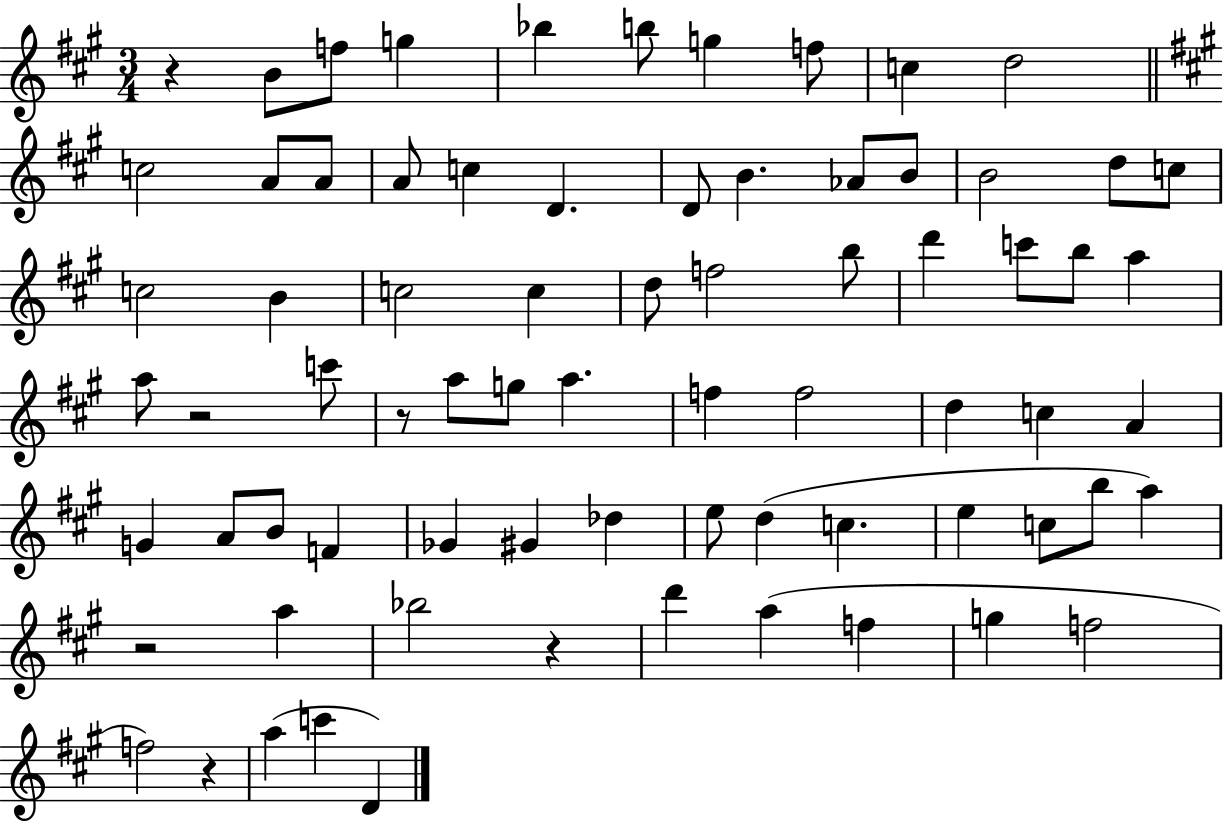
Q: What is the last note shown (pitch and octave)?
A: D4